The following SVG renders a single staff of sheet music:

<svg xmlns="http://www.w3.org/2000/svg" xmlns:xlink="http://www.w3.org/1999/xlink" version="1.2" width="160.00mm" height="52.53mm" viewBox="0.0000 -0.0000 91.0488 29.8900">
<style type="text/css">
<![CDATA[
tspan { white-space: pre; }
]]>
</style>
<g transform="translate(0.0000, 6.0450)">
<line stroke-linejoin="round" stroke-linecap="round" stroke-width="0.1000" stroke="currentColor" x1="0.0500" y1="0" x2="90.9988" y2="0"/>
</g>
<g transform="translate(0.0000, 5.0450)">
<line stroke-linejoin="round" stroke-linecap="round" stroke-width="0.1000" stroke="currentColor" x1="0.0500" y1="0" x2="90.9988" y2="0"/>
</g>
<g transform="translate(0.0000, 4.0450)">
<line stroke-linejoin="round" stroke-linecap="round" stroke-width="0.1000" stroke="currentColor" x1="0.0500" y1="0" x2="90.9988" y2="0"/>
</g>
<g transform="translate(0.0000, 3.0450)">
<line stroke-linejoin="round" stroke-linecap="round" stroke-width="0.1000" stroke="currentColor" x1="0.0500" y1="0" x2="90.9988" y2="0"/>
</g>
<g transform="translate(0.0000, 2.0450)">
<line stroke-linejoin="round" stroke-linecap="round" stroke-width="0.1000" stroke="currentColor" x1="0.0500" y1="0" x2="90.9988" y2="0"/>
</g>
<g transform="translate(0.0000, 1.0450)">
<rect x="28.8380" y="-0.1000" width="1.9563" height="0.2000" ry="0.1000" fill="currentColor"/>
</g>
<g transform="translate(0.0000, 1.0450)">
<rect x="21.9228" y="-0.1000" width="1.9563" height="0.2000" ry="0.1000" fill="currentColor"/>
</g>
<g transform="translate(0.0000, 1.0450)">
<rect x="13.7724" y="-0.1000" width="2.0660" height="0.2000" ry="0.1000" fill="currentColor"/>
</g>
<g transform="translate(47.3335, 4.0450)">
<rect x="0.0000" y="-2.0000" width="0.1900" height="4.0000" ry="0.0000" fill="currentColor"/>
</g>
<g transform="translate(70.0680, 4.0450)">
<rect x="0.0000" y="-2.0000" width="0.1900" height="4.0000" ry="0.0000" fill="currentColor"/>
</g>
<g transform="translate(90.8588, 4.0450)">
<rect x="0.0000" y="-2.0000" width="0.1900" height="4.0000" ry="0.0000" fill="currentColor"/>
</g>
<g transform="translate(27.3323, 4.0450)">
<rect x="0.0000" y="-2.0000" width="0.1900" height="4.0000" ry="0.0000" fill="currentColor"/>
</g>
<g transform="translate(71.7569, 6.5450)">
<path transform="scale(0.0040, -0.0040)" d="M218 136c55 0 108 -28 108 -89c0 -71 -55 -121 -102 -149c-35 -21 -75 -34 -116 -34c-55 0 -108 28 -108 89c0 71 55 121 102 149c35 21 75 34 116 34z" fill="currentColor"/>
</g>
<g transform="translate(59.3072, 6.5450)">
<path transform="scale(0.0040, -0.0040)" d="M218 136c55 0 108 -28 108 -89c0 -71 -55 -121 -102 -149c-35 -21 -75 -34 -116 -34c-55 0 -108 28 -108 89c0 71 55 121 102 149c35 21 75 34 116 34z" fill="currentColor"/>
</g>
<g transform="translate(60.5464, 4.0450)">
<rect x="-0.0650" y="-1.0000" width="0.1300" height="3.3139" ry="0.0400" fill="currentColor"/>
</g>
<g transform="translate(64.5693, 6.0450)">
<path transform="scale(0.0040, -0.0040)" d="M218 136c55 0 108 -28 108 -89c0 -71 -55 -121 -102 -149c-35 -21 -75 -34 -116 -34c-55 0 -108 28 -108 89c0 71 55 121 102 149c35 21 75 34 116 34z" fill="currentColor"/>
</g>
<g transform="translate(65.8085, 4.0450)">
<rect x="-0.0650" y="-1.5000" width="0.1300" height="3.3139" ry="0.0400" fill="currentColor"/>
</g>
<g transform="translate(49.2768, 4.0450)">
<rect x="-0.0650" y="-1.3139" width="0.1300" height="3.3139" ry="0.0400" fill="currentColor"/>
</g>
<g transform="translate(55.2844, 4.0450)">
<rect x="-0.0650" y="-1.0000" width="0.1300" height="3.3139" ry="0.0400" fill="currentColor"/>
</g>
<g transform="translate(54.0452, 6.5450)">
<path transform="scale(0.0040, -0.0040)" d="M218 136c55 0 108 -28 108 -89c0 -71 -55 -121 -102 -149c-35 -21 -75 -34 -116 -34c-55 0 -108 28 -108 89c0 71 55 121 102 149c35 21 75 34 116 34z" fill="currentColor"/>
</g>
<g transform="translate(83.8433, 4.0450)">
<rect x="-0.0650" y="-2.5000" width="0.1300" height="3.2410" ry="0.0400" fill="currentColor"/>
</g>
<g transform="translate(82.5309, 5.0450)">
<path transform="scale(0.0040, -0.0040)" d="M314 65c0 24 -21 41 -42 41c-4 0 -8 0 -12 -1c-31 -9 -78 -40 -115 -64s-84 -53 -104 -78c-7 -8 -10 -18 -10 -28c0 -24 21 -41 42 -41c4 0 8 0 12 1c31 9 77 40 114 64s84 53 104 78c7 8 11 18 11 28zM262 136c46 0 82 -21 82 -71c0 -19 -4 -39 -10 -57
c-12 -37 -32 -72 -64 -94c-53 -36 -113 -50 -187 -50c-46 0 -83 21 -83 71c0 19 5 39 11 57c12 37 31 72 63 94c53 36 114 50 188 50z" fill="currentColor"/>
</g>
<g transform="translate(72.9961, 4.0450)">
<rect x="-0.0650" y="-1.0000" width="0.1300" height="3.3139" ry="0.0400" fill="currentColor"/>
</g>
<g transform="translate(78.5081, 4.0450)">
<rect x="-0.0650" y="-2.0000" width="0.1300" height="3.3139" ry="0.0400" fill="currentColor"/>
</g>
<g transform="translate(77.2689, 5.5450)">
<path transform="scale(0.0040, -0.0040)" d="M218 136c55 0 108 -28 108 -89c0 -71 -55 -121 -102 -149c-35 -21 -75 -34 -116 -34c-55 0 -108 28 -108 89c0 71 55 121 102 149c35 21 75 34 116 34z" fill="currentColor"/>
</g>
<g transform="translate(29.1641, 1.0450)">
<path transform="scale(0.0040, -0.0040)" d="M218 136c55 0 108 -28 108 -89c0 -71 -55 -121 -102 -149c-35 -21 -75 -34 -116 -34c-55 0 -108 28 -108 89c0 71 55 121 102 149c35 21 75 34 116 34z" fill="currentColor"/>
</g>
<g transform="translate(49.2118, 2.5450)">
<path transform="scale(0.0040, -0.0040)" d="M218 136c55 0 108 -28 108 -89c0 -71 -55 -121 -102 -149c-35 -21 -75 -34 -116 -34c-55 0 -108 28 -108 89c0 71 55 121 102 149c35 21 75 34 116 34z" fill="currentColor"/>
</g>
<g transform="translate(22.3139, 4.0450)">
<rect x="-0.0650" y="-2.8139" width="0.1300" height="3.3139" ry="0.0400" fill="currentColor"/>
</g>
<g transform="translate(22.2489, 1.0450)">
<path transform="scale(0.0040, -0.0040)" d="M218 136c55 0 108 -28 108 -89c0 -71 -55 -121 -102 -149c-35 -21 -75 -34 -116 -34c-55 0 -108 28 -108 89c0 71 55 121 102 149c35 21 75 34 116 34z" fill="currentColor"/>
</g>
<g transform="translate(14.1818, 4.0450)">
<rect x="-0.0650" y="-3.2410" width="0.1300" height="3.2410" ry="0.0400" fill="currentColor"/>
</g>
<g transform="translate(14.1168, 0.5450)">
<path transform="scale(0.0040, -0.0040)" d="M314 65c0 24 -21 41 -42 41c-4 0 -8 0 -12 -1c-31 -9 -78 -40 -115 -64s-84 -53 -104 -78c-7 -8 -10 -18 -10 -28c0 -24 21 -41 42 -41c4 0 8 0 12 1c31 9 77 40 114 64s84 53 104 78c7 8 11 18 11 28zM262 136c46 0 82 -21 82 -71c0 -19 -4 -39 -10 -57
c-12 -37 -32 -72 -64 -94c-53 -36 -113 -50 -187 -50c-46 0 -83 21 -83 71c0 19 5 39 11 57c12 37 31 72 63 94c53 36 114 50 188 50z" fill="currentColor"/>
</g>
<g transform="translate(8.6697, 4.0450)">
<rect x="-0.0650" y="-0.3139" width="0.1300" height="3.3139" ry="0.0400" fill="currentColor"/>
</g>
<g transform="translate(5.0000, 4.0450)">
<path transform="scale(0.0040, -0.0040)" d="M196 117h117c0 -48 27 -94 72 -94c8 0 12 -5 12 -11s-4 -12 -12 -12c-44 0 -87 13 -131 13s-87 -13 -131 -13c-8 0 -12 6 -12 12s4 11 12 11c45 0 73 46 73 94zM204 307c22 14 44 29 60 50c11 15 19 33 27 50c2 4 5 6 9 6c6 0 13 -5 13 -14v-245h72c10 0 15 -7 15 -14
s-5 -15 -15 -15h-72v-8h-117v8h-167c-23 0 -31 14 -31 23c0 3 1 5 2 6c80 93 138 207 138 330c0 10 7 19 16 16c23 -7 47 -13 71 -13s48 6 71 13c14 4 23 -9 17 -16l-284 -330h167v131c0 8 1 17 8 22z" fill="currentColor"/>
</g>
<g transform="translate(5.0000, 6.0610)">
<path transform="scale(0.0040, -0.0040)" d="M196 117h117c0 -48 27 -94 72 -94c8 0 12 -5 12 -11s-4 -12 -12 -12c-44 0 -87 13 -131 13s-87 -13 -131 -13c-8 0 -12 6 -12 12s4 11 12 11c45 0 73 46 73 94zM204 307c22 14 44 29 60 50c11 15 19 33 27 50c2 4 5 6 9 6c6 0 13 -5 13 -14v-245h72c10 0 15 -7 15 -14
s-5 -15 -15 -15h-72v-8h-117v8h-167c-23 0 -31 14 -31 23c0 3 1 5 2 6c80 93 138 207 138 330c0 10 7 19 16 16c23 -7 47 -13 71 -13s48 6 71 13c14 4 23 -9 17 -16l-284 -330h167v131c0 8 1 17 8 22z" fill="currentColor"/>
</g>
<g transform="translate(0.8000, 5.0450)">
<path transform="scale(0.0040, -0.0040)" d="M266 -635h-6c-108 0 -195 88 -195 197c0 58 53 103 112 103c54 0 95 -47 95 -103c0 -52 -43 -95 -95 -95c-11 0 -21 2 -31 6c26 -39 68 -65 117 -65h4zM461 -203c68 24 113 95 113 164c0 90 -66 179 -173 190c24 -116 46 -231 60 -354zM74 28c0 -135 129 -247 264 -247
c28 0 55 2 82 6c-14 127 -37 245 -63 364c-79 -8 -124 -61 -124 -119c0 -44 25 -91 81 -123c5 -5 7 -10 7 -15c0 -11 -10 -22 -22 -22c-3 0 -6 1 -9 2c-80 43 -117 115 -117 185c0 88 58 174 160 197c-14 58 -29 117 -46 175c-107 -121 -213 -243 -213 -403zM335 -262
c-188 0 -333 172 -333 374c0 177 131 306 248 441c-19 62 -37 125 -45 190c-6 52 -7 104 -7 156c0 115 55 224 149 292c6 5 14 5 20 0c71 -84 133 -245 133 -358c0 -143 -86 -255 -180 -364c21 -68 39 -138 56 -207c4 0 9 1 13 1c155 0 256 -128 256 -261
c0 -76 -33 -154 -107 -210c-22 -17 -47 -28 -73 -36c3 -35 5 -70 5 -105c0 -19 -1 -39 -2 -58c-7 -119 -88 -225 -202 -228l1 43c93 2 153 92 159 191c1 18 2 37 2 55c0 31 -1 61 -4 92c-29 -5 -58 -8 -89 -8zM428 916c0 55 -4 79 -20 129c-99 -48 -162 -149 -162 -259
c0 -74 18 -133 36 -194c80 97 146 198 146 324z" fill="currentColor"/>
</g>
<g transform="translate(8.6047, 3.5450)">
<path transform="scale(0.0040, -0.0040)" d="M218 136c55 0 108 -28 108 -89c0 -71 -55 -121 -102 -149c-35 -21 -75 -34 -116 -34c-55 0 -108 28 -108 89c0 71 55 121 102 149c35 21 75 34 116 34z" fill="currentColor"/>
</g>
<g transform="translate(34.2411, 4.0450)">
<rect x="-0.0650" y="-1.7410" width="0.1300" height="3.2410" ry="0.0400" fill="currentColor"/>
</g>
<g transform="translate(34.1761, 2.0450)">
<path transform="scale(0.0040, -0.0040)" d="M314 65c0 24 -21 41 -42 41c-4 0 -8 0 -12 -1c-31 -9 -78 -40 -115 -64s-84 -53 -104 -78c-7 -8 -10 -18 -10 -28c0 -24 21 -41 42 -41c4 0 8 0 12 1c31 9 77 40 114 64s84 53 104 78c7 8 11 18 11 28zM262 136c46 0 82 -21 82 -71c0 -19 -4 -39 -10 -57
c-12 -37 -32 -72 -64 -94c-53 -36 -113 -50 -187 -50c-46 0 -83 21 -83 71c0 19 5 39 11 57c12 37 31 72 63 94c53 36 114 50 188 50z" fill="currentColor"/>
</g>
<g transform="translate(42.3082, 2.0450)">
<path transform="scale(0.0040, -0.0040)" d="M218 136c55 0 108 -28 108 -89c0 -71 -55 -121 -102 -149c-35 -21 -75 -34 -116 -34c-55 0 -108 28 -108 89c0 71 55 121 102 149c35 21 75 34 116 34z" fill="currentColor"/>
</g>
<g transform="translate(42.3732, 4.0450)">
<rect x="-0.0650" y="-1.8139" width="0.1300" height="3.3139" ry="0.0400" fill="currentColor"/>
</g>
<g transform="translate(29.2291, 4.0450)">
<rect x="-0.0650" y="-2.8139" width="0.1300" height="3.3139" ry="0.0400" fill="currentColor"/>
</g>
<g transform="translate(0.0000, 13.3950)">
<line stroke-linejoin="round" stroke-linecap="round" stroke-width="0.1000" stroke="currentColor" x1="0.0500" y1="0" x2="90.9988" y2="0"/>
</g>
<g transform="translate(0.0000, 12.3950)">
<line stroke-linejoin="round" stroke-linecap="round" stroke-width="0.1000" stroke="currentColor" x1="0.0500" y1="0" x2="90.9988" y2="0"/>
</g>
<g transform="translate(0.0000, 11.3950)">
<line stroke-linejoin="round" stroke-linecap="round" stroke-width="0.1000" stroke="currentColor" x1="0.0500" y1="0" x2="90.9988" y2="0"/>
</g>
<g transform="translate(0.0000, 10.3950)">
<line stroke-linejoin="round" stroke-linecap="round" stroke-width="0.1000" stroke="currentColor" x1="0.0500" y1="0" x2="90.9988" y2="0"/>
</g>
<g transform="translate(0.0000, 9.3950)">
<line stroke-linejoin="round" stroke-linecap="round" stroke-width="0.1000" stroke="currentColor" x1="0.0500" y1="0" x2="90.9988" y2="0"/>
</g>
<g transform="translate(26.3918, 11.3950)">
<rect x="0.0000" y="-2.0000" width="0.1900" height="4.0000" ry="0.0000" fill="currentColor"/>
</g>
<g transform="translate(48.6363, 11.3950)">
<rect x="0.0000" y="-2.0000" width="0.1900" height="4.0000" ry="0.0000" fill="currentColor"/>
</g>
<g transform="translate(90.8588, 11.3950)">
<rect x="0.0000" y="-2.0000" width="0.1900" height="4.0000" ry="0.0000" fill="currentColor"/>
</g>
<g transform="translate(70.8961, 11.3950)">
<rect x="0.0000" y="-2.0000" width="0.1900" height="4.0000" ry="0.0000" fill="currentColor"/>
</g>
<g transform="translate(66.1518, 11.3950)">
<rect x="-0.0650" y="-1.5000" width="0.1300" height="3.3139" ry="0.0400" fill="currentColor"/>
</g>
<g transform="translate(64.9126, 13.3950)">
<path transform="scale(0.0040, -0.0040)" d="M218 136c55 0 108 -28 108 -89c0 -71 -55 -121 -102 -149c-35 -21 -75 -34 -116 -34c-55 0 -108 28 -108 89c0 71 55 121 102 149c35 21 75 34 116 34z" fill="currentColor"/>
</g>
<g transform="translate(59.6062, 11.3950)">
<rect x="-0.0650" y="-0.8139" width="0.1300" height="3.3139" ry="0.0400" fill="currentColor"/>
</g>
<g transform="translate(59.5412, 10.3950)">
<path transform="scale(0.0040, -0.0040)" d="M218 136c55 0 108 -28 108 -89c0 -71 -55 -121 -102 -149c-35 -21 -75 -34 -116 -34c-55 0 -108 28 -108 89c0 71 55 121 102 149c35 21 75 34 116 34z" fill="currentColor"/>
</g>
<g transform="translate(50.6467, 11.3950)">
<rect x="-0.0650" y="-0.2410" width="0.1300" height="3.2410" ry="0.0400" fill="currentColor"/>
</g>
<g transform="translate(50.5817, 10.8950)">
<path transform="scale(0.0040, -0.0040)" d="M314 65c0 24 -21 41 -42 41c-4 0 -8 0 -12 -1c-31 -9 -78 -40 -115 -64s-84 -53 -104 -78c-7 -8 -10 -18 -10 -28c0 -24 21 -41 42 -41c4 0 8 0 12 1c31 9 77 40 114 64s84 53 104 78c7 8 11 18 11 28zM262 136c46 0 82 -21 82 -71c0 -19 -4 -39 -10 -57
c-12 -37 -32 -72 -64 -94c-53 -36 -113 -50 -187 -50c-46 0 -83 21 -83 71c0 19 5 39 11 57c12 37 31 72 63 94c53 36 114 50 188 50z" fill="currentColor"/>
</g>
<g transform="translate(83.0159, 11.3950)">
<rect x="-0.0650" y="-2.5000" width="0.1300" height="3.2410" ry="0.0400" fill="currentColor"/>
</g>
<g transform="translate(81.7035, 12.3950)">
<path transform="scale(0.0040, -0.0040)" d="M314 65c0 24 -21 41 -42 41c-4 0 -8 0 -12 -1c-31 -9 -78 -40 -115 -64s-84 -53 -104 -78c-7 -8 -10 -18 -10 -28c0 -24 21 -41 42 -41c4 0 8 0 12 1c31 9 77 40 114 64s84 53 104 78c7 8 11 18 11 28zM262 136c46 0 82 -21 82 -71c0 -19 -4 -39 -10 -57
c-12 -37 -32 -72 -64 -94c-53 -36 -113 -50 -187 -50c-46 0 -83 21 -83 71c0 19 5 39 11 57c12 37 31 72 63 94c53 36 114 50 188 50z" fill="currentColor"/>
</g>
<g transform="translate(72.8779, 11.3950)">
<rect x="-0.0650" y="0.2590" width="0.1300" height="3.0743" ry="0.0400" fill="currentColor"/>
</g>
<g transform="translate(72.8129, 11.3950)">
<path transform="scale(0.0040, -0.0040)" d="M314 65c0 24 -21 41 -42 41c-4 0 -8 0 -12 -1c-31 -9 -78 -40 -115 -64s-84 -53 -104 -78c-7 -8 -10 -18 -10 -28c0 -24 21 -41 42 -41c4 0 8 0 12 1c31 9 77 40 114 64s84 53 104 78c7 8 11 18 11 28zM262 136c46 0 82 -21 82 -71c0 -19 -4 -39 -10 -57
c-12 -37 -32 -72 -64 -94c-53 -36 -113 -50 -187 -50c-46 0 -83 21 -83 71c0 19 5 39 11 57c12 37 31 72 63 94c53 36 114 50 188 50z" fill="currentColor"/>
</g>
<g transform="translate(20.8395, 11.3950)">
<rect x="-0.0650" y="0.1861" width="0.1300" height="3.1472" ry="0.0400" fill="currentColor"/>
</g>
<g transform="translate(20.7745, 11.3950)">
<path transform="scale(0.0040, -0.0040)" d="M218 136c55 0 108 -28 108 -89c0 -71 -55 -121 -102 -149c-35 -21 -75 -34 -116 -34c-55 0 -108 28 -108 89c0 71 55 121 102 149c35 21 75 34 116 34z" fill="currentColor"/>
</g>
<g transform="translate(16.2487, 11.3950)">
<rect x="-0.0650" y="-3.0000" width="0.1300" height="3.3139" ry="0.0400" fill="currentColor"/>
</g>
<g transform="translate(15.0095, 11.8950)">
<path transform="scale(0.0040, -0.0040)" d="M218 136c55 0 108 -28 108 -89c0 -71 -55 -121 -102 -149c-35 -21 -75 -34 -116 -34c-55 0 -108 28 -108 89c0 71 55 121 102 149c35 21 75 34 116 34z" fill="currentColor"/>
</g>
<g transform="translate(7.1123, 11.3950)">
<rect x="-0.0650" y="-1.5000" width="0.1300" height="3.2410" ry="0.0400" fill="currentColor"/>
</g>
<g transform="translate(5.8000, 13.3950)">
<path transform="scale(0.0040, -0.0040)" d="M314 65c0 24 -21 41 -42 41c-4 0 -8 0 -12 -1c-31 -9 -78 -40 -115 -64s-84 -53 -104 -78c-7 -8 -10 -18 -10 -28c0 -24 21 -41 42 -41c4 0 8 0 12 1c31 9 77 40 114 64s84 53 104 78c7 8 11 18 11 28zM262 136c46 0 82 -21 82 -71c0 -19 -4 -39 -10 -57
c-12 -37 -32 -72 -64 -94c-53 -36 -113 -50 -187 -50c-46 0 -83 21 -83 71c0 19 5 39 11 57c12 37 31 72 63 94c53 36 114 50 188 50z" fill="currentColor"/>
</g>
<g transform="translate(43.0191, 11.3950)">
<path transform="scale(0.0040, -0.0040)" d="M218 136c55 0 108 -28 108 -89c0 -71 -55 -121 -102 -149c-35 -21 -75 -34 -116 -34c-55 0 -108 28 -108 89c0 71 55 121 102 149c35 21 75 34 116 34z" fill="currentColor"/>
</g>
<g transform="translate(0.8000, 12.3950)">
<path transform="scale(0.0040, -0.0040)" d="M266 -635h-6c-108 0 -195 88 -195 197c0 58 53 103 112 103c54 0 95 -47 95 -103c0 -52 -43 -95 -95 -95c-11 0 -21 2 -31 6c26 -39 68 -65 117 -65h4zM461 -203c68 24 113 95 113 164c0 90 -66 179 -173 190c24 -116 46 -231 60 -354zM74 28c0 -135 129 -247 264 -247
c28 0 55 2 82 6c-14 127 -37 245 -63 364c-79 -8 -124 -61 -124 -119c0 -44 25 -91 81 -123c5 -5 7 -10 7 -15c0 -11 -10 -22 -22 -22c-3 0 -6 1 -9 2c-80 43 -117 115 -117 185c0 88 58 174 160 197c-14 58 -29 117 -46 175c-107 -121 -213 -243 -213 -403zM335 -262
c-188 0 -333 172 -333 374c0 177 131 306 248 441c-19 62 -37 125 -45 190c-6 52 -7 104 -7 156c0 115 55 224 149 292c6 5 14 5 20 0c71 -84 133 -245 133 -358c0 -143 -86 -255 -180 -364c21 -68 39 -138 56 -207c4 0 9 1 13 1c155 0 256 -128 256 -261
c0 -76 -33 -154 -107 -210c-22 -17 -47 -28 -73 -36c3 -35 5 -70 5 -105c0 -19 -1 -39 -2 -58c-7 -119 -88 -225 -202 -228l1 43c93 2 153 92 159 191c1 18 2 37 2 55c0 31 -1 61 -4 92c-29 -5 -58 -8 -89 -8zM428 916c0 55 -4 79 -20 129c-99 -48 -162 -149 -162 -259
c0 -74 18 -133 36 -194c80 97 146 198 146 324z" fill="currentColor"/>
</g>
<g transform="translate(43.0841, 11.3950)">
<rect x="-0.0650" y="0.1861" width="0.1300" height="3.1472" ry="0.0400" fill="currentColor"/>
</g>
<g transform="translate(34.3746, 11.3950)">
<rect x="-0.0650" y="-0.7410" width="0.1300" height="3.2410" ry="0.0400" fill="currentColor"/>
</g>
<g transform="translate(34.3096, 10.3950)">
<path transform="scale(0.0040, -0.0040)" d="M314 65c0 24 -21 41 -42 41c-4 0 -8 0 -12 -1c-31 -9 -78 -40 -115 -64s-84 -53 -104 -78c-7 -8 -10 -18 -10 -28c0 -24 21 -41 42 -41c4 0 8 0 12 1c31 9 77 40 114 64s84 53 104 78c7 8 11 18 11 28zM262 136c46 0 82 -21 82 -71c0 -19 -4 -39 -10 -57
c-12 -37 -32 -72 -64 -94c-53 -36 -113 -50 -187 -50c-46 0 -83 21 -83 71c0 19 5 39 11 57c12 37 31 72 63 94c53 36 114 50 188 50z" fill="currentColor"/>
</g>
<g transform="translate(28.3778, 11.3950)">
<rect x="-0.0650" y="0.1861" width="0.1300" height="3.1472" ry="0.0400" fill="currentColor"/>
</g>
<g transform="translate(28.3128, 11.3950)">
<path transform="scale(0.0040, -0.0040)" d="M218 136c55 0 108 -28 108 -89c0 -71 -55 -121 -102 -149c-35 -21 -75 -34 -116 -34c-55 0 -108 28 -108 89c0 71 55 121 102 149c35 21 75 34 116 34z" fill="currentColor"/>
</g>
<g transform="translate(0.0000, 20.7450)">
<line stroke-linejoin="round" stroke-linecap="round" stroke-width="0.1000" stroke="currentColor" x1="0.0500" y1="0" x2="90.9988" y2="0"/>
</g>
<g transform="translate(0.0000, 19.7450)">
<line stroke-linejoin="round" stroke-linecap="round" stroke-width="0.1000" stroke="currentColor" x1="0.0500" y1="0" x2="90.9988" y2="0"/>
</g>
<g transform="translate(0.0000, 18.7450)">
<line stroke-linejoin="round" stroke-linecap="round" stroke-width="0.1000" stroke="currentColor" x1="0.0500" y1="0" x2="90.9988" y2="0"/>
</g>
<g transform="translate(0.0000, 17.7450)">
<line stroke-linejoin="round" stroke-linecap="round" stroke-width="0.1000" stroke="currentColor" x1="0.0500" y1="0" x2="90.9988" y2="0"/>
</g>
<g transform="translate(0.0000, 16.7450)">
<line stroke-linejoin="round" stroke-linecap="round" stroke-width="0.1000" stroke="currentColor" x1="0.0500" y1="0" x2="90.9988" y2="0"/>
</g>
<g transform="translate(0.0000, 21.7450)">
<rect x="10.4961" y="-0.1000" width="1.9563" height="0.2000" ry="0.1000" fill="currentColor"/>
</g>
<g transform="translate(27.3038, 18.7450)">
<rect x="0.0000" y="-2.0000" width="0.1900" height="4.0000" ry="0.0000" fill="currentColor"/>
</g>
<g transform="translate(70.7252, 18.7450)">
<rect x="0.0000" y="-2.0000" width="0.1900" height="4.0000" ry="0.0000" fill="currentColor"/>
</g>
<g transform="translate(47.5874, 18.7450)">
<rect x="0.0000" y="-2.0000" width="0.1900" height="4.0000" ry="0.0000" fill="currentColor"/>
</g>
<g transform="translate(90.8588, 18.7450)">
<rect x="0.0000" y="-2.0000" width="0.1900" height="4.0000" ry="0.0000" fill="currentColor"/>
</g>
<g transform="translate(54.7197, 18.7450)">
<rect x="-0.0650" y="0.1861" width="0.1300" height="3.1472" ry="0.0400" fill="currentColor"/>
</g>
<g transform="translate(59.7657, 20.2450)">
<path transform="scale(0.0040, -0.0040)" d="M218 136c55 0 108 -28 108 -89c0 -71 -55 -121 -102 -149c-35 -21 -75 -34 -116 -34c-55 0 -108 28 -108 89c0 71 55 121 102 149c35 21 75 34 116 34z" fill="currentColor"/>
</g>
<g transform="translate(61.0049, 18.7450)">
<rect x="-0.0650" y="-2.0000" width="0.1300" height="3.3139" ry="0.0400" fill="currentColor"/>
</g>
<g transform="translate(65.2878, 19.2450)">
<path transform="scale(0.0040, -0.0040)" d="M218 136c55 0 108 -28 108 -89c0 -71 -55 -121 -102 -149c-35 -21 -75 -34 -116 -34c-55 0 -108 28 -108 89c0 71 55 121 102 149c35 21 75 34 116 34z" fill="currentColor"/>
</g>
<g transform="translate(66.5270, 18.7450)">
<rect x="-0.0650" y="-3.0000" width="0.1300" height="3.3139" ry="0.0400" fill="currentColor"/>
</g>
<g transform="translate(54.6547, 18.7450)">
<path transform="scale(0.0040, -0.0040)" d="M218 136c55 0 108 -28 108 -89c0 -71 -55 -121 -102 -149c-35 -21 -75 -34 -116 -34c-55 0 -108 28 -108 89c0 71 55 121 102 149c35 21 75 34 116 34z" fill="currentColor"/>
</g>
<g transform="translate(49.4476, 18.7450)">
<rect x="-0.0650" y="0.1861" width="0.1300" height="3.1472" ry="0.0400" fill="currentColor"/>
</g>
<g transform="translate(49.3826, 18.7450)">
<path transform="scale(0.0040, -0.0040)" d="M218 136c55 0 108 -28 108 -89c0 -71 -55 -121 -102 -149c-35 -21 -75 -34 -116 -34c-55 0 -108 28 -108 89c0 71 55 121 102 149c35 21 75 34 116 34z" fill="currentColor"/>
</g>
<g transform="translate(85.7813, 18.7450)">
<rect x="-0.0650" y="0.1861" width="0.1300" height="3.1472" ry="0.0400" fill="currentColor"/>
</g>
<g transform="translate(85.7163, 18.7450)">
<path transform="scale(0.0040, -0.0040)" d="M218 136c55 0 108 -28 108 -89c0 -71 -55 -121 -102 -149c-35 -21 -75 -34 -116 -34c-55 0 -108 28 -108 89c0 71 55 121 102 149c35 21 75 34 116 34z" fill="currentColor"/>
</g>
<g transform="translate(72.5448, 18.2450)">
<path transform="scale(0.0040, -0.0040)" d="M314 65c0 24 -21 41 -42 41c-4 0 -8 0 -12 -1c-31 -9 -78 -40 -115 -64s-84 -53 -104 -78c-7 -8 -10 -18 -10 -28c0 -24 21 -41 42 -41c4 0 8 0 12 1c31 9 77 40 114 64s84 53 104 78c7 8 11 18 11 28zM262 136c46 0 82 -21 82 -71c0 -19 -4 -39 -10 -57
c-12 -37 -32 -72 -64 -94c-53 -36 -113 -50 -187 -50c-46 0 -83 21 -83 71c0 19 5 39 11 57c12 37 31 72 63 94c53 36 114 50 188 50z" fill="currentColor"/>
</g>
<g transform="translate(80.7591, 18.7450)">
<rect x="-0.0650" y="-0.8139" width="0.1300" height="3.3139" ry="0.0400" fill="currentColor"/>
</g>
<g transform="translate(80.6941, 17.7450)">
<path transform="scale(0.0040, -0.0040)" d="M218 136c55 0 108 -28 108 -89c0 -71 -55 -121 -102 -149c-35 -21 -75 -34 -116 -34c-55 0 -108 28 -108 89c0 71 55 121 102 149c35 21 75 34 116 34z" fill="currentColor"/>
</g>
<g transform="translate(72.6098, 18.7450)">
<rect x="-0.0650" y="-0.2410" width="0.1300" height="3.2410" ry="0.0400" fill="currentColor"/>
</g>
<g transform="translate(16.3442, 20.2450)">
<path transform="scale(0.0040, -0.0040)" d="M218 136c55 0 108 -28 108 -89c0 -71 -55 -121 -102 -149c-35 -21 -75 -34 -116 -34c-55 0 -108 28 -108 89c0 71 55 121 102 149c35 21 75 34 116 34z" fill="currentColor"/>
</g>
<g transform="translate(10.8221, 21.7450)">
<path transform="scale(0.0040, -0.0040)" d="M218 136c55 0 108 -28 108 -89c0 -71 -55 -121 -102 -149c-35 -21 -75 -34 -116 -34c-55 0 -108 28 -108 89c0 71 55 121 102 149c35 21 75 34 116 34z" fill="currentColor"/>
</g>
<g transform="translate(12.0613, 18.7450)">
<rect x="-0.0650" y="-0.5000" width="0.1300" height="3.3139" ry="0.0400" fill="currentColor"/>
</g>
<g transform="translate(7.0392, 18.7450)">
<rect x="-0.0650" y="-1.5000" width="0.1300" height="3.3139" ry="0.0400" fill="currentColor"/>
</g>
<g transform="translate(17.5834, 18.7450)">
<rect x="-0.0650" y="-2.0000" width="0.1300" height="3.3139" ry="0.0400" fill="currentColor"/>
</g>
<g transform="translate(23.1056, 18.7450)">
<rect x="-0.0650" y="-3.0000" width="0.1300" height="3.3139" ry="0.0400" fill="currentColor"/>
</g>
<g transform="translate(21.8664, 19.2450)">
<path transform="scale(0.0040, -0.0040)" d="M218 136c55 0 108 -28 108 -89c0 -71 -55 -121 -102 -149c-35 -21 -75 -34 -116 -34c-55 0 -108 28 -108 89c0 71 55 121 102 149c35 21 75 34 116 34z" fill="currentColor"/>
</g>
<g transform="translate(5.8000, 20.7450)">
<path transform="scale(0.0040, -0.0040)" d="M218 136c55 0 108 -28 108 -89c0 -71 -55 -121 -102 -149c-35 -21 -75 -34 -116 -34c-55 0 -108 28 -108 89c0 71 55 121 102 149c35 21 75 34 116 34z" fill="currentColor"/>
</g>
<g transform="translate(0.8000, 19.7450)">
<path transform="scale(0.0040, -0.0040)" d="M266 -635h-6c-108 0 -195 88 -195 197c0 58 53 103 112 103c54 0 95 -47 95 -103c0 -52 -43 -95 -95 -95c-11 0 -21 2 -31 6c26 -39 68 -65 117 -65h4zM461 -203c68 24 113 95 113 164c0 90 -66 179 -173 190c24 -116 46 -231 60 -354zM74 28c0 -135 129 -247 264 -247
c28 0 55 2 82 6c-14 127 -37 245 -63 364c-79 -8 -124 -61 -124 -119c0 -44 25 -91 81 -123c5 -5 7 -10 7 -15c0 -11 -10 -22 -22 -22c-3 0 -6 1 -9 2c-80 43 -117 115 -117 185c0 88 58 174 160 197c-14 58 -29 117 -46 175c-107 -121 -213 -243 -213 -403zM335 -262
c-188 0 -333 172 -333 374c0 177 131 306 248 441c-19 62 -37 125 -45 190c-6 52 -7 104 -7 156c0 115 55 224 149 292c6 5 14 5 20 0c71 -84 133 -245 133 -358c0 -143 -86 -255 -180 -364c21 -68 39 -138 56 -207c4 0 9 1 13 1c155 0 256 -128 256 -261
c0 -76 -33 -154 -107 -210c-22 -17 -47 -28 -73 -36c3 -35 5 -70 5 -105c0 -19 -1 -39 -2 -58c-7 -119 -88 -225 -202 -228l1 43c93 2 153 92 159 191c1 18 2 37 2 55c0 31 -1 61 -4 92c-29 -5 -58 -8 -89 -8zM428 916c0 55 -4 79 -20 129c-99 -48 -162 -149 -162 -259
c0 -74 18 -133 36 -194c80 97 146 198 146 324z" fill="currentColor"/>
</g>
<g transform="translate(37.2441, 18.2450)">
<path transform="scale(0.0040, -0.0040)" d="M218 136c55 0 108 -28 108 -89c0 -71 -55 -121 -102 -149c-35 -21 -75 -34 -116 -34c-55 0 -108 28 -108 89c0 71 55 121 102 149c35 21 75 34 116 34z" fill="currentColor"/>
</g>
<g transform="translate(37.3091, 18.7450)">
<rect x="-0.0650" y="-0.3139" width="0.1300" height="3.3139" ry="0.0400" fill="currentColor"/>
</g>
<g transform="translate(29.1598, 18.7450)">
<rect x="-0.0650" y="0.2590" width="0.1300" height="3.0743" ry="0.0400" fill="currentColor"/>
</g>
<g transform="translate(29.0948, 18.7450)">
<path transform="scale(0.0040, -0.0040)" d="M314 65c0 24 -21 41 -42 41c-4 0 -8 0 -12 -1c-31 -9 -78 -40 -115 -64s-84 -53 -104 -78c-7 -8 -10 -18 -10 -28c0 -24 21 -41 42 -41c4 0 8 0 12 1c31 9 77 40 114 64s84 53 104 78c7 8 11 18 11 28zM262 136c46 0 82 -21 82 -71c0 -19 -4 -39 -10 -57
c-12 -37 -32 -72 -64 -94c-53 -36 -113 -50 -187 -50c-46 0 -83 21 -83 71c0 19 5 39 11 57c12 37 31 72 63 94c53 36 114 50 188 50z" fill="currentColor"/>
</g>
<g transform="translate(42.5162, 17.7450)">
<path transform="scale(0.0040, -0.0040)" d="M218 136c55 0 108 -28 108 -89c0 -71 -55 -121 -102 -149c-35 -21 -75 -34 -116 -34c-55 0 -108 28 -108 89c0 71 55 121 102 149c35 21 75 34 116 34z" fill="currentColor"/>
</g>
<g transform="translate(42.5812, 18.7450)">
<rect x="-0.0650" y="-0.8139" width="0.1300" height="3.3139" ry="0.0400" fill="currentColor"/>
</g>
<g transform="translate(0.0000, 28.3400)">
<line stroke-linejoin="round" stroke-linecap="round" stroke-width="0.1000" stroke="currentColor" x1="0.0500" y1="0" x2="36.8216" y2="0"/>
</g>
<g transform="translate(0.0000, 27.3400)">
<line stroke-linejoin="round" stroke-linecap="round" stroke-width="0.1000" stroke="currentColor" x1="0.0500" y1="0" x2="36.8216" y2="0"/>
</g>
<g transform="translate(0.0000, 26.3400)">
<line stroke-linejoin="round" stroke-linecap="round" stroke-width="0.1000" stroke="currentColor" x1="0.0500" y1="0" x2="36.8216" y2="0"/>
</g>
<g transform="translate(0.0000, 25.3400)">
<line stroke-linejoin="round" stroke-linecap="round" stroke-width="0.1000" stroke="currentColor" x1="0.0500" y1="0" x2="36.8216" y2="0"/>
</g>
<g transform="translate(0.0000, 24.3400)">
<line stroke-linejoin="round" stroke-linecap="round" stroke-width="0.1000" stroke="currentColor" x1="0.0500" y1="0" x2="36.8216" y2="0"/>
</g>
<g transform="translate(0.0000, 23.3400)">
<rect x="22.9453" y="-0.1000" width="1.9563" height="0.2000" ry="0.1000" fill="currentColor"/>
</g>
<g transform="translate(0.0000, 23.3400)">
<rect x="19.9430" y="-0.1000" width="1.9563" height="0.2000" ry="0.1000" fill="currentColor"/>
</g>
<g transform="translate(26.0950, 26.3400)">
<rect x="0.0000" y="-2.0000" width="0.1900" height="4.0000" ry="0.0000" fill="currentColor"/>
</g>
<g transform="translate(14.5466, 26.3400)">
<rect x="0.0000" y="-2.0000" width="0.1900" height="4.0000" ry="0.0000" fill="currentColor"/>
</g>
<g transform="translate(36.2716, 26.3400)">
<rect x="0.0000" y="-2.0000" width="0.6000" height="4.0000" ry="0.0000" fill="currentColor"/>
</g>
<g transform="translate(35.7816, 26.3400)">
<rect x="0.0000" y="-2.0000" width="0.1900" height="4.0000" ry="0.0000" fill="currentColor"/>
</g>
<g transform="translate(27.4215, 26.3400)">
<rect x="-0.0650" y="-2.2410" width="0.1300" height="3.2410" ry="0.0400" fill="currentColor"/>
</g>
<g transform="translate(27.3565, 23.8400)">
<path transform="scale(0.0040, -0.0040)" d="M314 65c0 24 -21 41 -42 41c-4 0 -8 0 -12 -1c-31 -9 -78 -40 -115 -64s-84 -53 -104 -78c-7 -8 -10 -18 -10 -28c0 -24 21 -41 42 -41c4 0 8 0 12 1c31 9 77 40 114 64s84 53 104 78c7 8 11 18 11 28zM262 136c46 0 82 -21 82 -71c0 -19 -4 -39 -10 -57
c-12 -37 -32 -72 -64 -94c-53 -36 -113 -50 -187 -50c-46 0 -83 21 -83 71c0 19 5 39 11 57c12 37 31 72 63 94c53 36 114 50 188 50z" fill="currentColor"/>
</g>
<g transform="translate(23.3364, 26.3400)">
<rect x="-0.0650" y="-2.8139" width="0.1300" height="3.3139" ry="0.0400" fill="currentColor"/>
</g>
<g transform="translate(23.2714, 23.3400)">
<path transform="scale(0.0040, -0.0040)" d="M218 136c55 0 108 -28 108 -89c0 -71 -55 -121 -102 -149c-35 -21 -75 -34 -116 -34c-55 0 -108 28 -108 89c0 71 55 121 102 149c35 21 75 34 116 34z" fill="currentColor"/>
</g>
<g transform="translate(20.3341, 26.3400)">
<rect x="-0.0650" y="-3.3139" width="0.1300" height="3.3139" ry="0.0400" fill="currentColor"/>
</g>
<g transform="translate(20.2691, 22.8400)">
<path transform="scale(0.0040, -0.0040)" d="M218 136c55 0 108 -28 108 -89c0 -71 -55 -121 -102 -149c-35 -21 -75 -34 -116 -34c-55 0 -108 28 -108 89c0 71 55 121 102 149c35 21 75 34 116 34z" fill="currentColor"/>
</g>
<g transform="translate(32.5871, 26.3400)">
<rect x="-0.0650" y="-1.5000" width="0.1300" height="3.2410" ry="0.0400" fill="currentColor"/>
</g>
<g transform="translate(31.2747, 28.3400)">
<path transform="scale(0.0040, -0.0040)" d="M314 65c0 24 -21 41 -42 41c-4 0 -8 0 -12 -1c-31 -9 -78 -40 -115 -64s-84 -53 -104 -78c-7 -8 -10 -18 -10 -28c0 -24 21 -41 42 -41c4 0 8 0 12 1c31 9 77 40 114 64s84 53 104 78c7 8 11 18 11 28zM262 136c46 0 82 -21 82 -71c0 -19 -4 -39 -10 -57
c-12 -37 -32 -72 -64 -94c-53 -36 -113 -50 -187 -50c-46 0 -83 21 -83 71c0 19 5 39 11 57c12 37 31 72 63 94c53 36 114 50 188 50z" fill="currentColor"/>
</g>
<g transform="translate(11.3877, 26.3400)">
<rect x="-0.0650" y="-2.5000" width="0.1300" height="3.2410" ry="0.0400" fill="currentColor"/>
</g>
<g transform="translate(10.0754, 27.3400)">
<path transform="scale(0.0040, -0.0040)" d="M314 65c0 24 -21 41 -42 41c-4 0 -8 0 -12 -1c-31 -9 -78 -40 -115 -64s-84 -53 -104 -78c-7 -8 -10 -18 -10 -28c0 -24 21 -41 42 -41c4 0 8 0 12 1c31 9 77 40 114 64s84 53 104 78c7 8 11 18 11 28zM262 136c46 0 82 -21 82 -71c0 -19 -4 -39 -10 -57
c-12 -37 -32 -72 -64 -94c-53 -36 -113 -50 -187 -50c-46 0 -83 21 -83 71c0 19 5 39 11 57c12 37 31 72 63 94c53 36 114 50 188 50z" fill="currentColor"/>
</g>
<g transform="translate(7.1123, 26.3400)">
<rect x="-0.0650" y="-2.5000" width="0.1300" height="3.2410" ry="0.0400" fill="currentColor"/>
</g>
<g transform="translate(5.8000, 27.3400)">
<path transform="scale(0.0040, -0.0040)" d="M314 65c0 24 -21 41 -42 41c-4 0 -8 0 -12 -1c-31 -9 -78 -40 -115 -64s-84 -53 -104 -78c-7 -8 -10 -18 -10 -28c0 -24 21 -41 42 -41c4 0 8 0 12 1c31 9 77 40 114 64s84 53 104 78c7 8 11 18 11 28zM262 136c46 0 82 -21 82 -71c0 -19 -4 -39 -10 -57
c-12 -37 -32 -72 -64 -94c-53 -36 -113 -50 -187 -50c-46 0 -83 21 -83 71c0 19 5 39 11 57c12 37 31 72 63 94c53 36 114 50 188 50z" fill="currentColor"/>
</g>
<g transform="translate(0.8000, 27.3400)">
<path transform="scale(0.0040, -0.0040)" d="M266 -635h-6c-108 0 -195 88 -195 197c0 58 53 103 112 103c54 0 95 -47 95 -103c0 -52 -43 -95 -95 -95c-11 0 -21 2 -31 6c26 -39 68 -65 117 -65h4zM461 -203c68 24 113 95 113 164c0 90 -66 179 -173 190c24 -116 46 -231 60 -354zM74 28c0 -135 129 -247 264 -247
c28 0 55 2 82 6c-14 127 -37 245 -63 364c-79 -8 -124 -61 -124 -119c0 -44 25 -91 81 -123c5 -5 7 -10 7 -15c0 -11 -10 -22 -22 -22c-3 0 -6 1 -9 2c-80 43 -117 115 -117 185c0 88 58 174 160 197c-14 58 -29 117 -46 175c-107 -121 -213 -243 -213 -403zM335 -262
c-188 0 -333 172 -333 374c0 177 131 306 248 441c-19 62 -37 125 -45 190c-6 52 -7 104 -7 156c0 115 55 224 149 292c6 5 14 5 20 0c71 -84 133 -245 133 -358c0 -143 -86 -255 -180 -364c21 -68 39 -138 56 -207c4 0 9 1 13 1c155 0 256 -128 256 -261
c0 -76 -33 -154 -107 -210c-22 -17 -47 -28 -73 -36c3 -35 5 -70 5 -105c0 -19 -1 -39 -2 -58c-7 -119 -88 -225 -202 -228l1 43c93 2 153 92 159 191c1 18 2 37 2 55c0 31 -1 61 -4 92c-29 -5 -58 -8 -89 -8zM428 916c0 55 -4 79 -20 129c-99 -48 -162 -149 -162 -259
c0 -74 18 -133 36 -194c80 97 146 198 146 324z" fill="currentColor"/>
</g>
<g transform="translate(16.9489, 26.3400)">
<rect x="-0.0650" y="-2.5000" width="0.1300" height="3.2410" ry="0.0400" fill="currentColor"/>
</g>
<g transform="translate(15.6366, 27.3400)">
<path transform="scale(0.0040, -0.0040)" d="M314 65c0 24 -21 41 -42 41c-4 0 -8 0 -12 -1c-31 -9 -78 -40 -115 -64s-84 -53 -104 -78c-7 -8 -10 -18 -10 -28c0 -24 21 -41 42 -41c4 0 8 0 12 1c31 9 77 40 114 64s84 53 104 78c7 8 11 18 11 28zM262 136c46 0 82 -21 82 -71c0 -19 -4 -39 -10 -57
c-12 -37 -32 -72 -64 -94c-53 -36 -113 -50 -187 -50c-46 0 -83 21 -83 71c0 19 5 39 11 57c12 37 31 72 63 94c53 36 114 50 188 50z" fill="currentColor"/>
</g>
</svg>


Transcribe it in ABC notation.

X:1
T:
M:4/4
L:1/8
K:C
c2 b4 a2 | a2 f4 f2 | e2 D2 D2 E2 | D2 F2 G4 |
E4 A2 B2 | B2 d4 B2 | c4 d2 E2 | B4 G4 |
E2 C2 F2 A2 | B4 c2 d2 | B2 B2 F2 A2 | c4 d2 B2 |
G4 G4 | G4 b2 a2 | g4 E4 |]